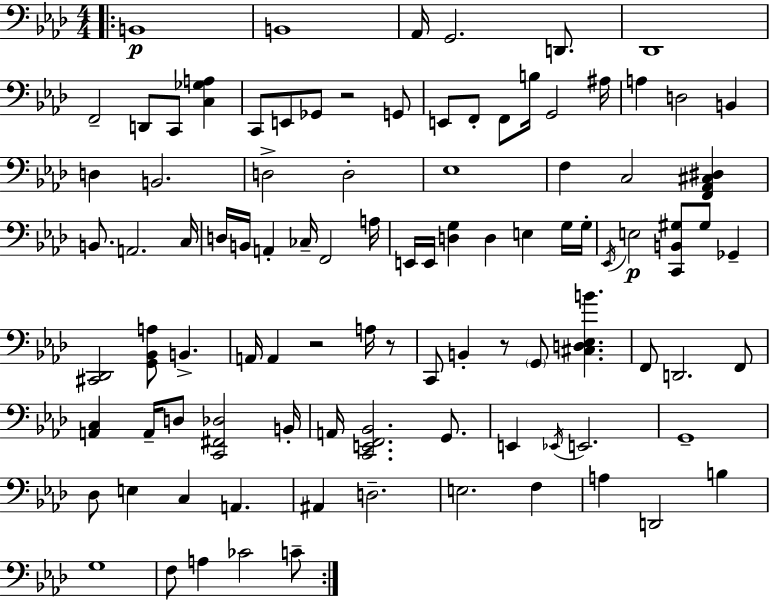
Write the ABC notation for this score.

X:1
T:
M:4/4
L:1/8
K:Ab clef=bass
|: !p!=B,,8 | =B,,8 | A,,/2 G,,6 =D,,3/2 | D,,8 |
!tenuto!F,,4 =D,, C,, [C,_G,=A,]2 | C,, =E,, _G,, z4 =G,, | =E,, .F,, F,, =B,/2 G,,4 ^A,/2 | =A,2 =D,4 =B,,2 |
=D,2 =B,,6 | !accent!=D,4 .=D,4 | E,8 | F,2 C,4 [F,,A,,^C,^D,]2 |
=B,,3/2 =A,,6 C,/2 | =D,/2 =B,,/2 .=A,,2 !tenuto!_C,/2 F,,4 =A,/2 | =E,,/2 =E,,/2 [=D,G,]2 =D,2 =E,2 G,/2 .G,/2 | {/E,,/2} !p!=E,4 [C,,=B,,^G,] ^G, !tenuto!_G,,2 |
[^C,,D,,]4 [G,,B,,=A,] !accent!=B,,3 | =A,,/2 =A,,2 z4 =A,/2 z | C,, .=B,,2 z G,, [^C,=D,E,=B]3 | F,, =D,,6 F,, |
[=A,,C,]2 !tenuto!=A,,/2 =D, [C,,^F,,_D,]4 .=B,,/2 | =A,,/2 [C,,=E,,F,,B,,]6 G,,3/2 | =E,,2 {/_E,,/2} =E,,6 | !tenuto!G,,8 |
D, =E,2 C,2 =A,,3 | ^A,,2 !tenuto!=D,6 | =E,6 F,2 | =A,2 =D,,4 =B,2 |
G,8 | F, =A,2 _C4 !tenuto!=C :|